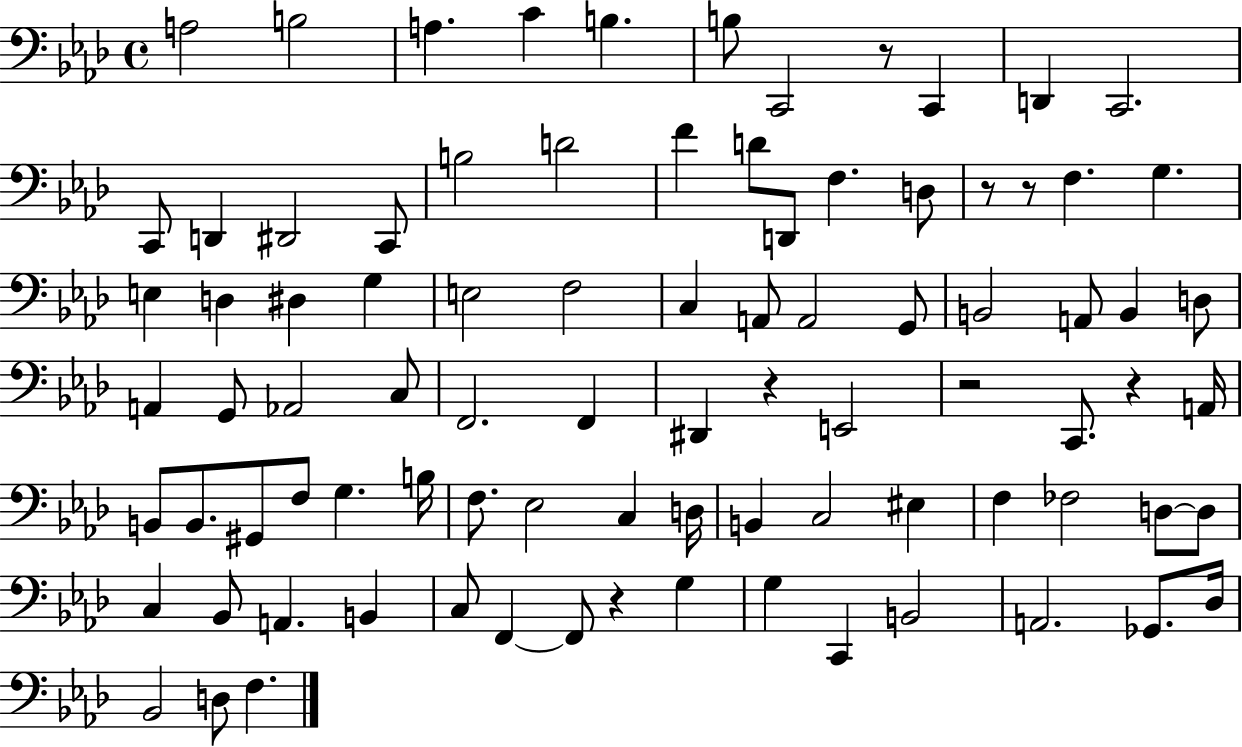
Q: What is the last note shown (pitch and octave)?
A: F3